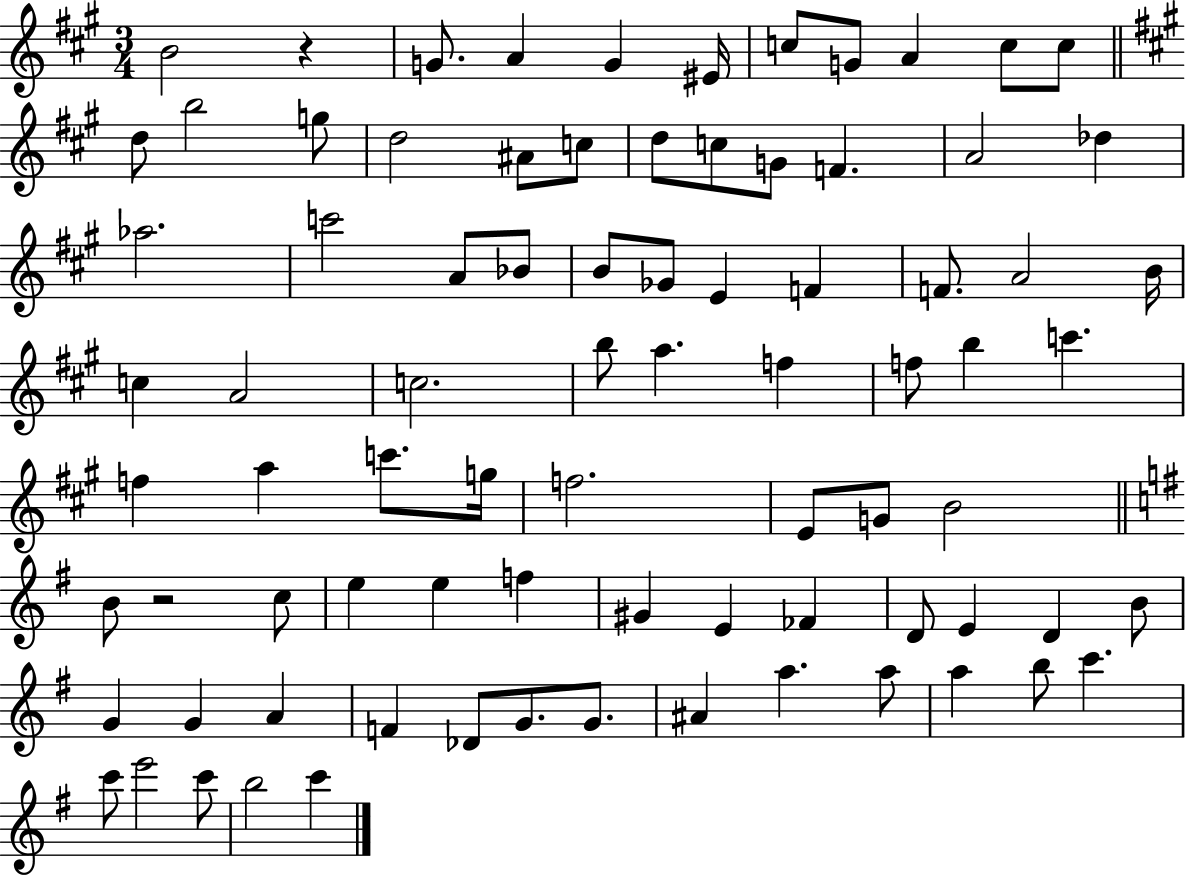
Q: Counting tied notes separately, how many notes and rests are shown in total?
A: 82